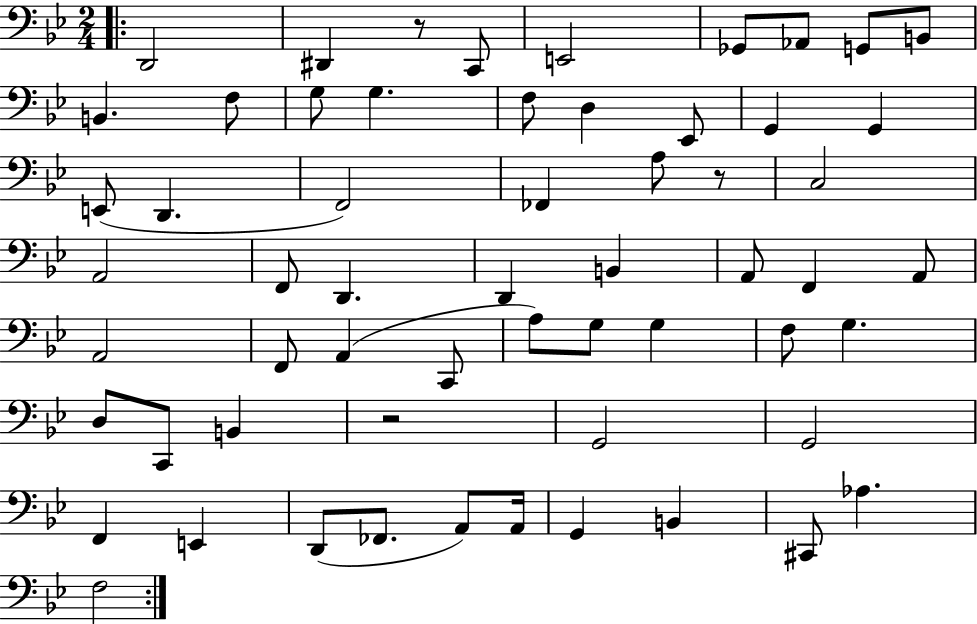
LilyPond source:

{
  \clef bass
  \numericTimeSignature
  \time 2/4
  \key bes \major
  \repeat volta 2 { \bar ".|:" d,2 | dis,4 r8 c,8 | e,2 | ges,8 aes,8 g,8 b,8 | \break b,4. f8 | g8 g4. | f8 d4 ees,8 | g,4 g,4 | \break e,8( d,4. | f,2) | fes,4 a8 r8 | c2 | \break a,2 | f,8 d,4. | d,4 b,4 | a,8 f,4 a,8 | \break a,2 | f,8 a,4( c,8 | a8) g8 g4 | f8 g4. | \break d8 c,8 b,4 | r2 | g,2 | g,2 | \break f,4 e,4 | d,8( fes,8. a,8) a,16 | g,4 b,4 | cis,8 aes4. | \break f2 | }
}